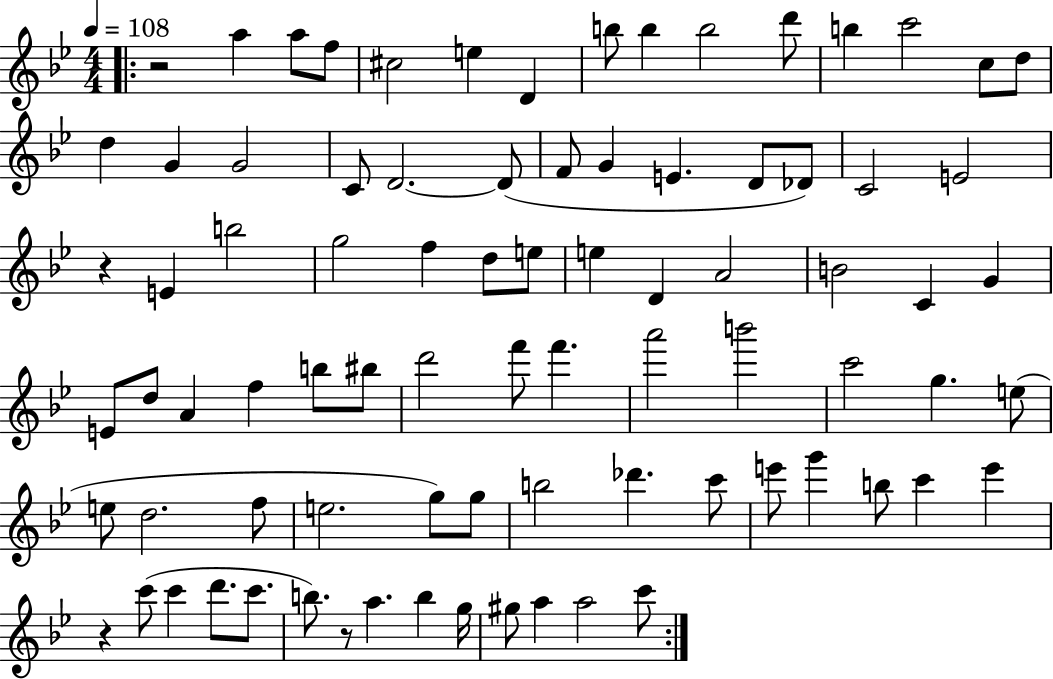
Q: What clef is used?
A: treble